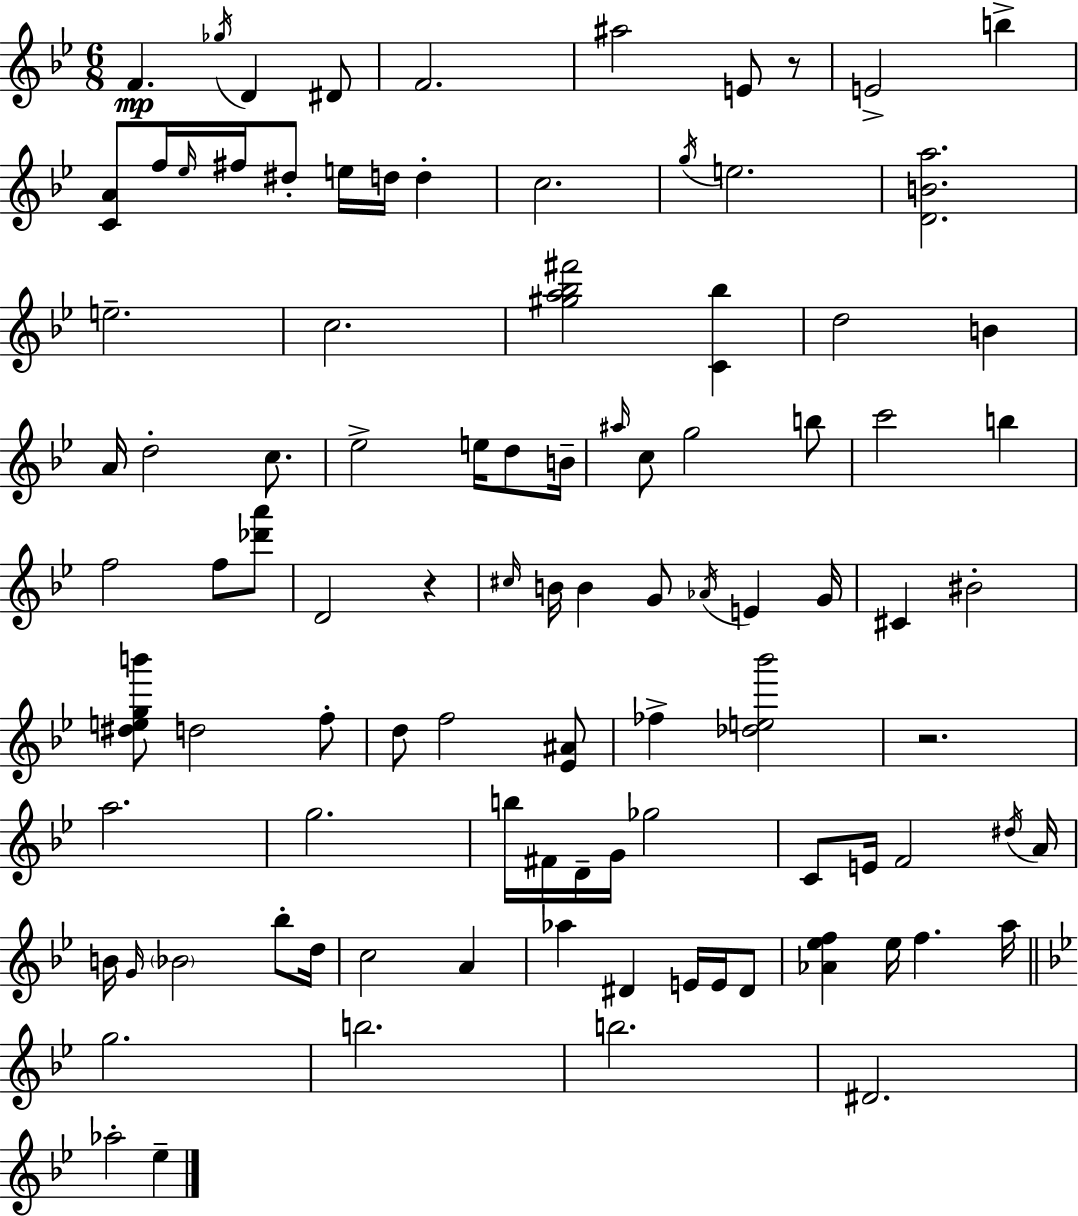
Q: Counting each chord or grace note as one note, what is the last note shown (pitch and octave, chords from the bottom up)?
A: Eb5